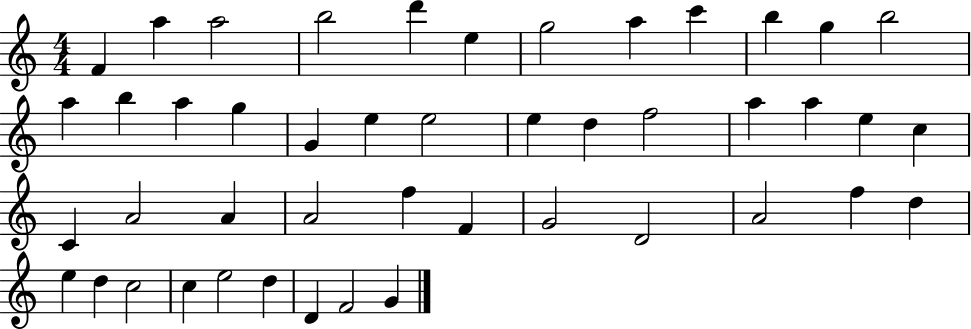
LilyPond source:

{
  \clef treble
  \numericTimeSignature
  \time 4/4
  \key c \major
  f'4 a''4 a''2 | b''2 d'''4 e''4 | g''2 a''4 c'''4 | b''4 g''4 b''2 | \break a''4 b''4 a''4 g''4 | g'4 e''4 e''2 | e''4 d''4 f''2 | a''4 a''4 e''4 c''4 | \break c'4 a'2 a'4 | a'2 f''4 f'4 | g'2 d'2 | a'2 f''4 d''4 | \break e''4 d''4 c''2 | c''4 e''2 d''4 | d'4 f'2 g'4 | \bar "|."
}